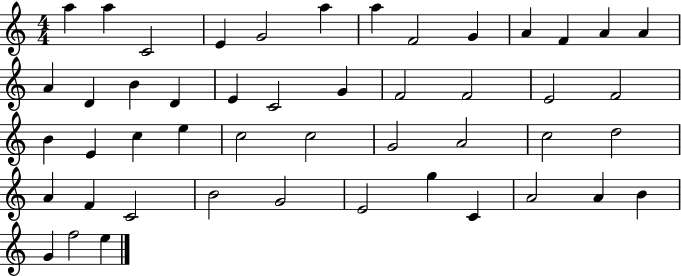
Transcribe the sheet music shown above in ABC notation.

X:1
T:
M:4/4
L:1/8
K:C
a2 a2 C4 | E2 G4 a2 | a2 F4 G2 | A2 F2 A2 A2 |
A2 D2 B2 D2 | E2 C4 G2 | F4 F4 | E4 F4 |
B2 E2 c2 e2 | c4 c4 | G4 A4 | c4 d4 |
A2 F2 C4 | B4 G4 | E4 g2 C2 | A4 A2 B2 |
G2 f4 e2 |]